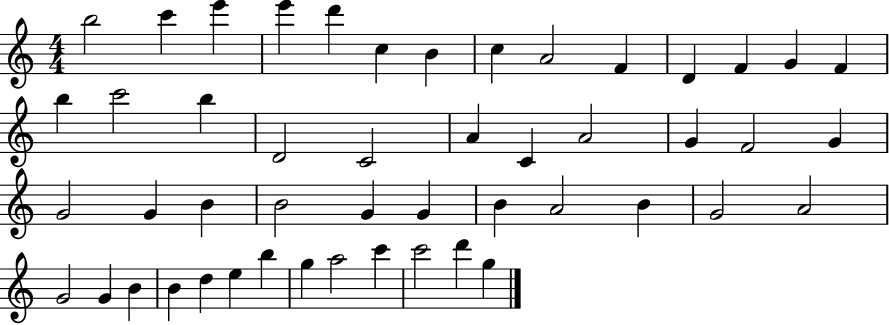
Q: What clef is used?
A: treble